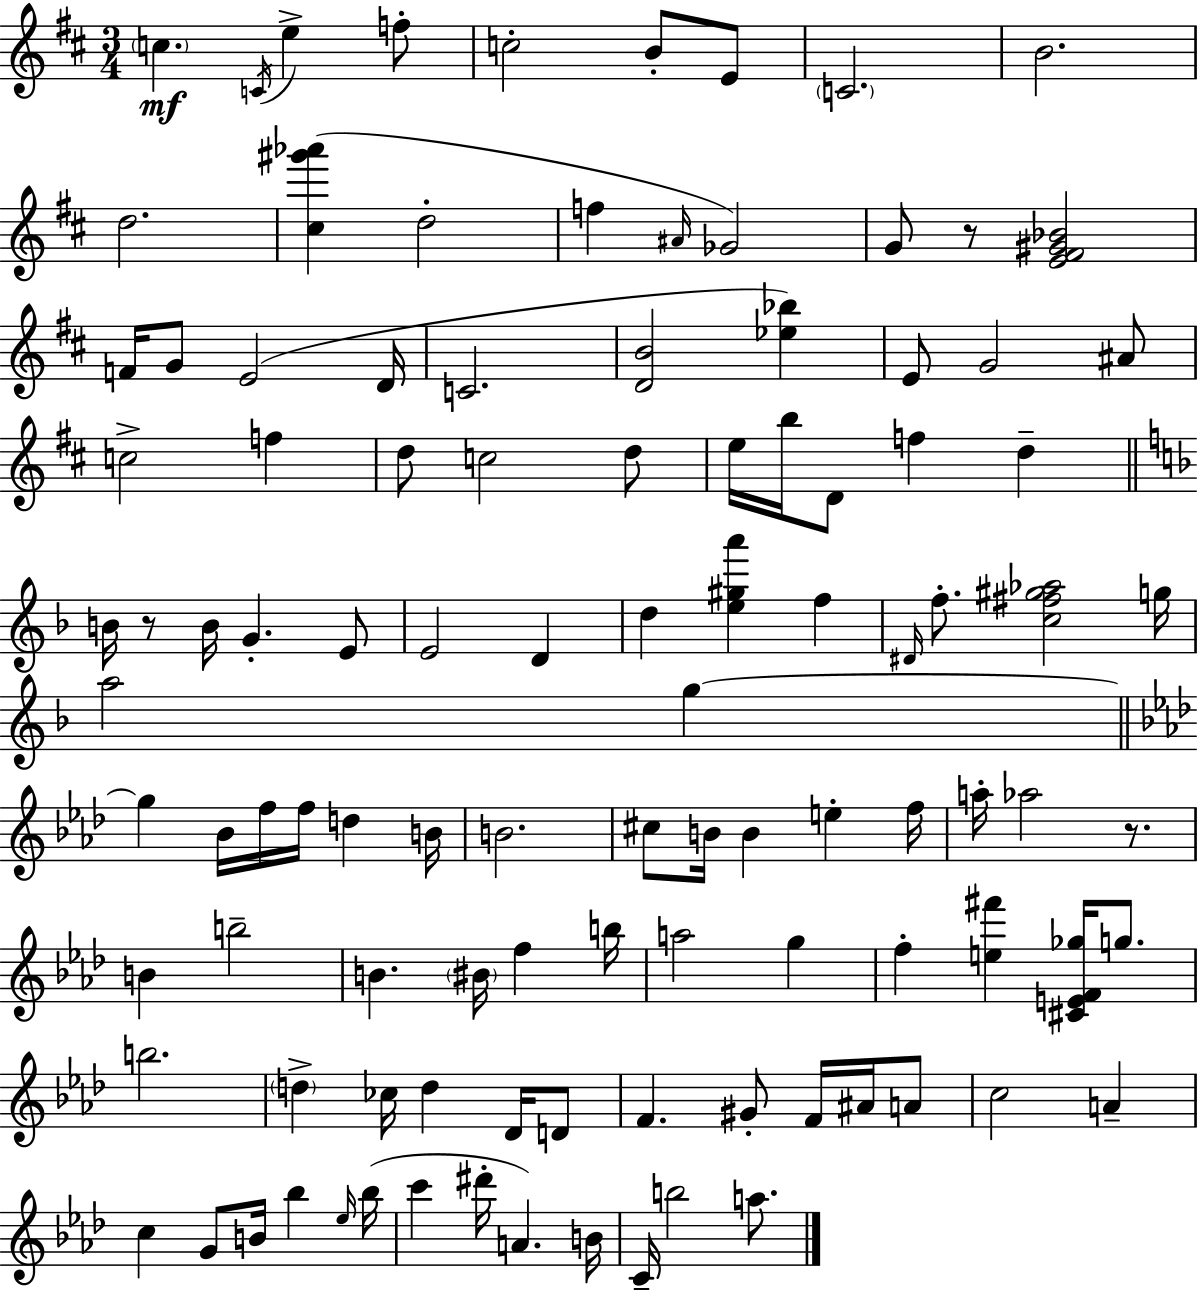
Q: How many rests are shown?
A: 3